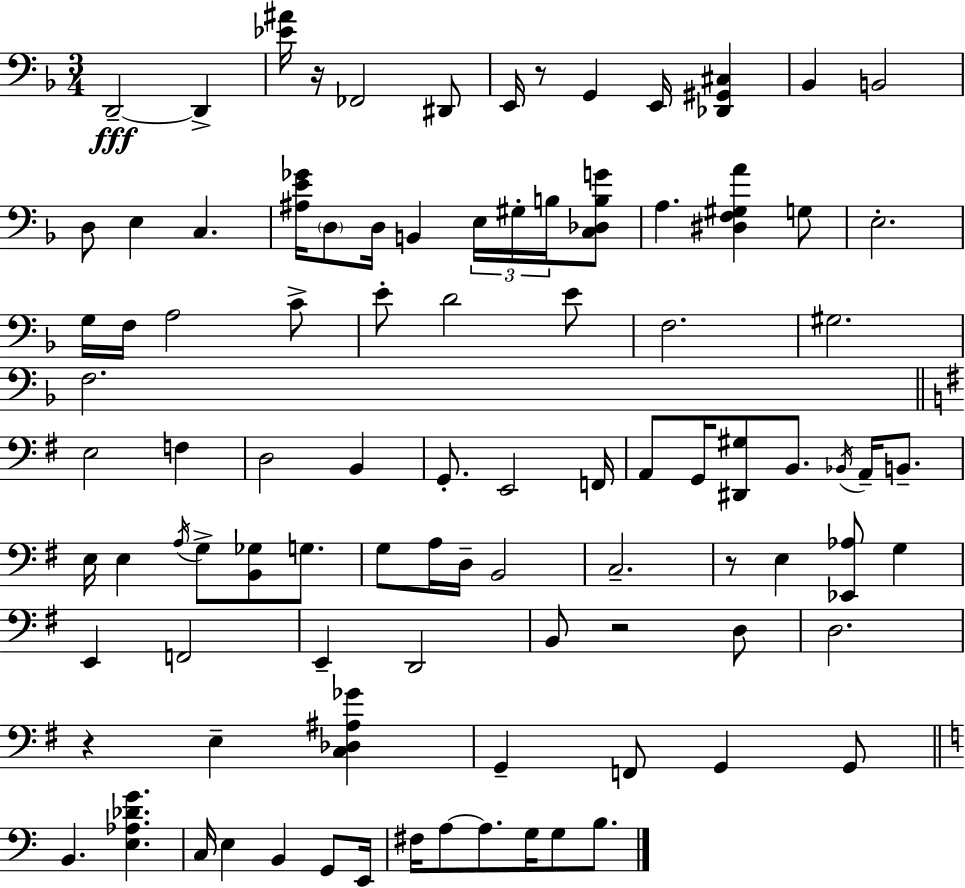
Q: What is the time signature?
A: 3/4